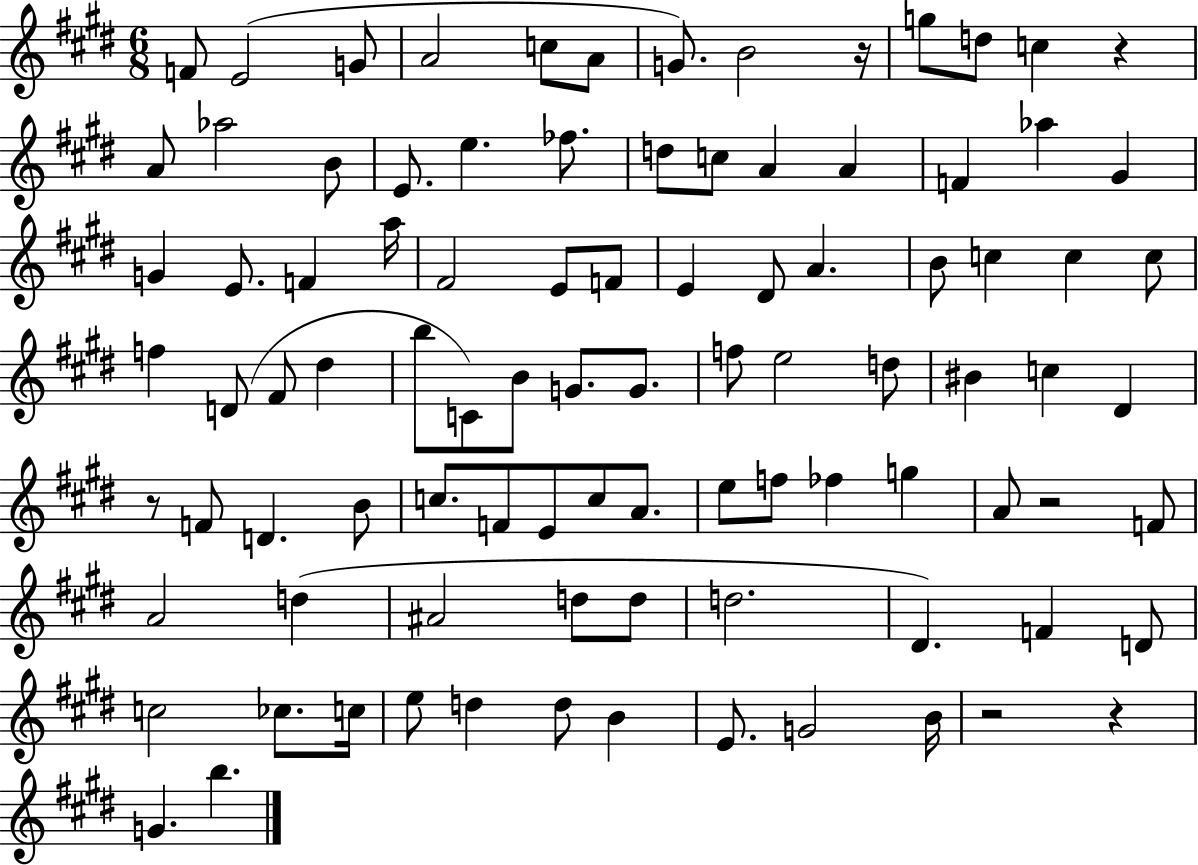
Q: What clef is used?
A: treble